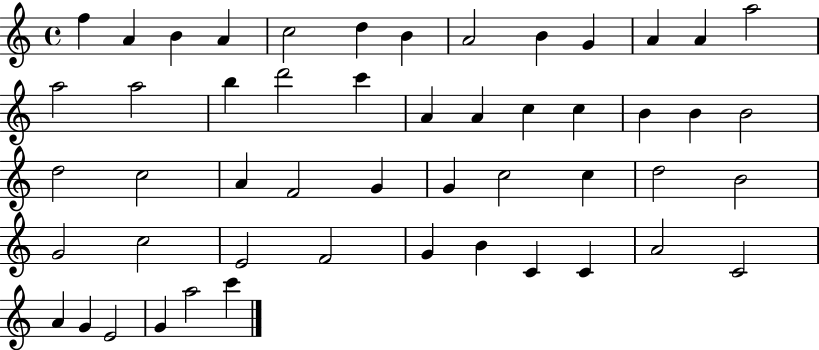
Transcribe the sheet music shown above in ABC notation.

X:1
T:
M:C
L:1/8
K:C
f2 A2 B2 A2 | c4 d2 B2 | A4 B2 G2 | A2 A2 a4 |
a4 a4 | b2 d'4 c'2 | A2 A2 c2 c2 | B2 B2 B4 |
d4 c4 | A2 F4 G2 | G2 c4 c2 | d4 B4 |
G4 c4 | E4 F4 | G2 B2 C2 C2 | A4 C4 |
A2 G2 E4 | G2 a4 c'2 |]